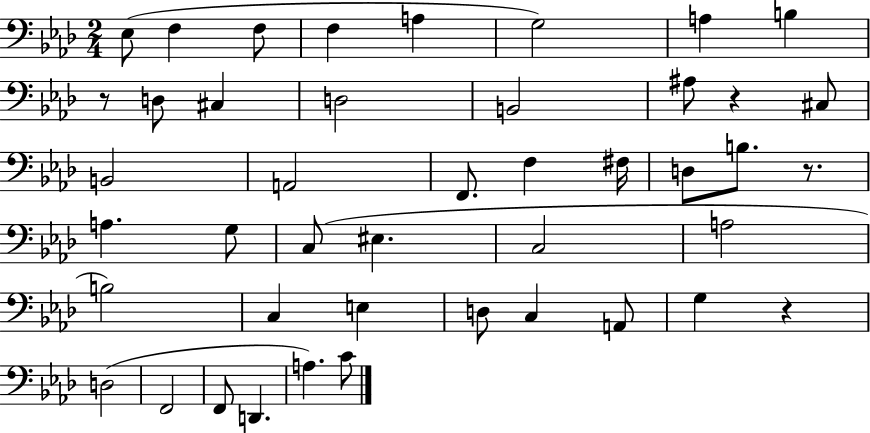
{
  \clef bass
  \numericTimeSignature
  \time 2/4
  \key aes \major
  ees8( f4 f8 | f4 a4 | g2) | a4 b4 | \break r8 d8 cis4 | d2 | b,2 | ais8 r4 cis8 | \break b,2 | a,2 | f,8. f4 fis16 | d8 b8. r8. | \break a4. g8 | c8( eis4. | c2 | a2 | \break b2) | c4 e4 | d8 c4 a,8 | g4 r4 | \break d2( | f,2 | f,8 d,4. | a4.) c'8 | \break \bar "|."
}